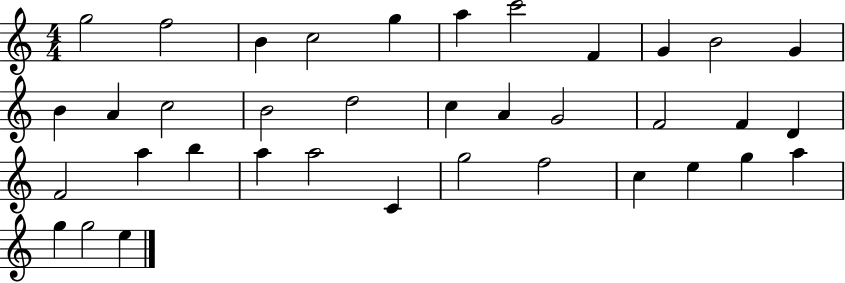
{
  \clef treble
  \numericTimeSignature
  \time 4/4
  \key c \major
  g''2 f''2 | b'4 c''2 g''4 | a''4 c'''2 f'4 | g'4 b'2 g'4 | \break b'4 a'4 c''2 | b'2 d''2 | c''4 a'4 g'2 | f'2 f'4 d'4 | \break f'2 a''4 b''4 | a''4 a''2 c'4 | g''2 f''2 | c''4 e''4 g''4 a''4 | \break g''4 g''2 e''4 | \bar "|."
}